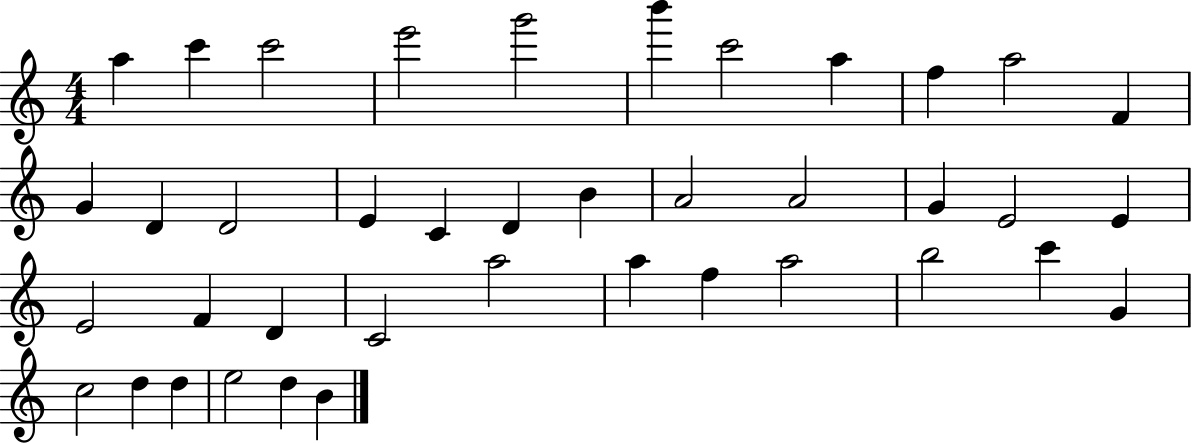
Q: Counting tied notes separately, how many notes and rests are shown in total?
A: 40